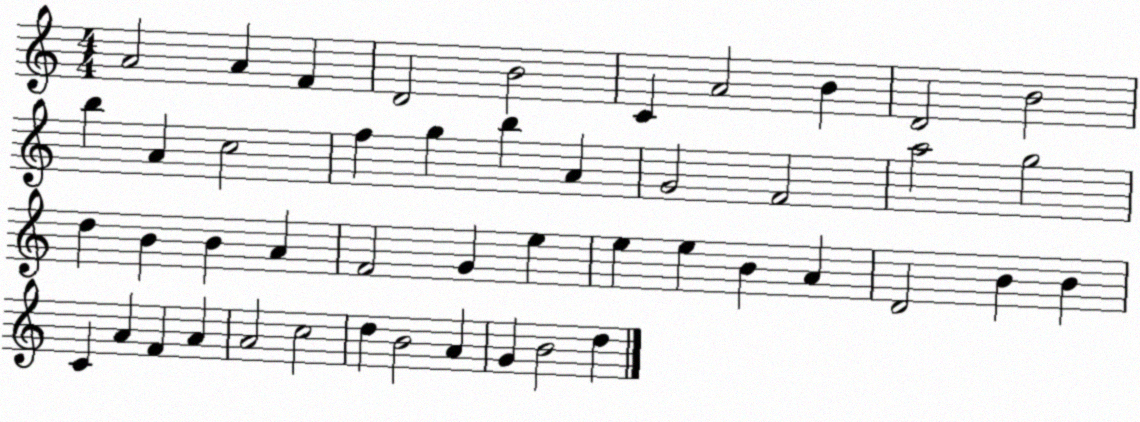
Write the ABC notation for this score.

X:1
T:
M:4/4
L:1/8
K:C
A4 A2 F2 | D4 B4 | C2 A4 B2 | D4 B4 |
b2 A2 c4 | f2 g2 b2 A2 | G4 F4 | a4 g4 |
d2 B2 B2 A2 | F4 G2 e2 | e2 e2 B2 A2 | D4 B2 B2 |
C2 A2 F2 A2 | A4 c4 | d2 B4 A2 | G2 B4 d2 |]